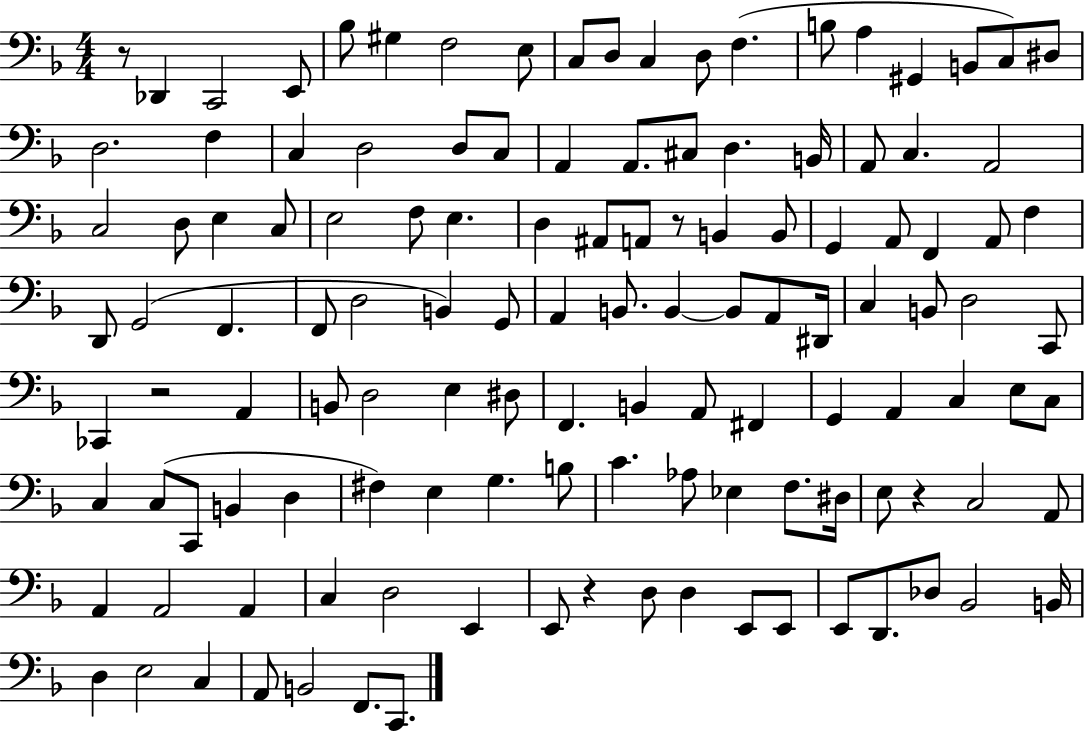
{
  \clef bass
  \numericTimeSignature
  \time 4/4
  \key f \major
  r8 des,4 c,2 e,8 | bes8 gis4 f2 e8 | c8 d8 c4 d8 f4.( | b8 a4 gis,4 b,8 c8) dis8 | \break d2. f4 | c4 d2 d8 c8 | a,4 a,8. cis8 d4. b,16 | a,8 c4. a,2 | \break c2 d8 e4 c8 | e2 f8 e4. | d4 ais,8 a,8 r8 b,4 b,8 | g,4 a,8 f,4 a,8 f4 | \break d,8 g,2( f,4. | f,8 d2 b,4) g,8 | a,4 b,8. b,4~ b,8 a,8 dis,16 | c4 b,8 d2 c,8 | \break ces,4 r2 a,4 | b,8 d2 e4 dis8 | f,4. b,4 a,8 fis,4 | g,4 a,4 c4 e8 c8 | \break c4 c8( c,8 b,4 d4 | fis4) e4 g4. b8 | c'4. aes8 ees4 f8. dis16 | e8 r4 c2 a,8 | \break a,4 a,2 a,4 | c4 d2 e,4 | e,8 r4 d8 d4 e,8 e,8 | e,8 d,8. des8 bes,2 b,16 | \break d4 e2 c4 | a,8 b,2 f,8. c,8. | \bar "|."
}